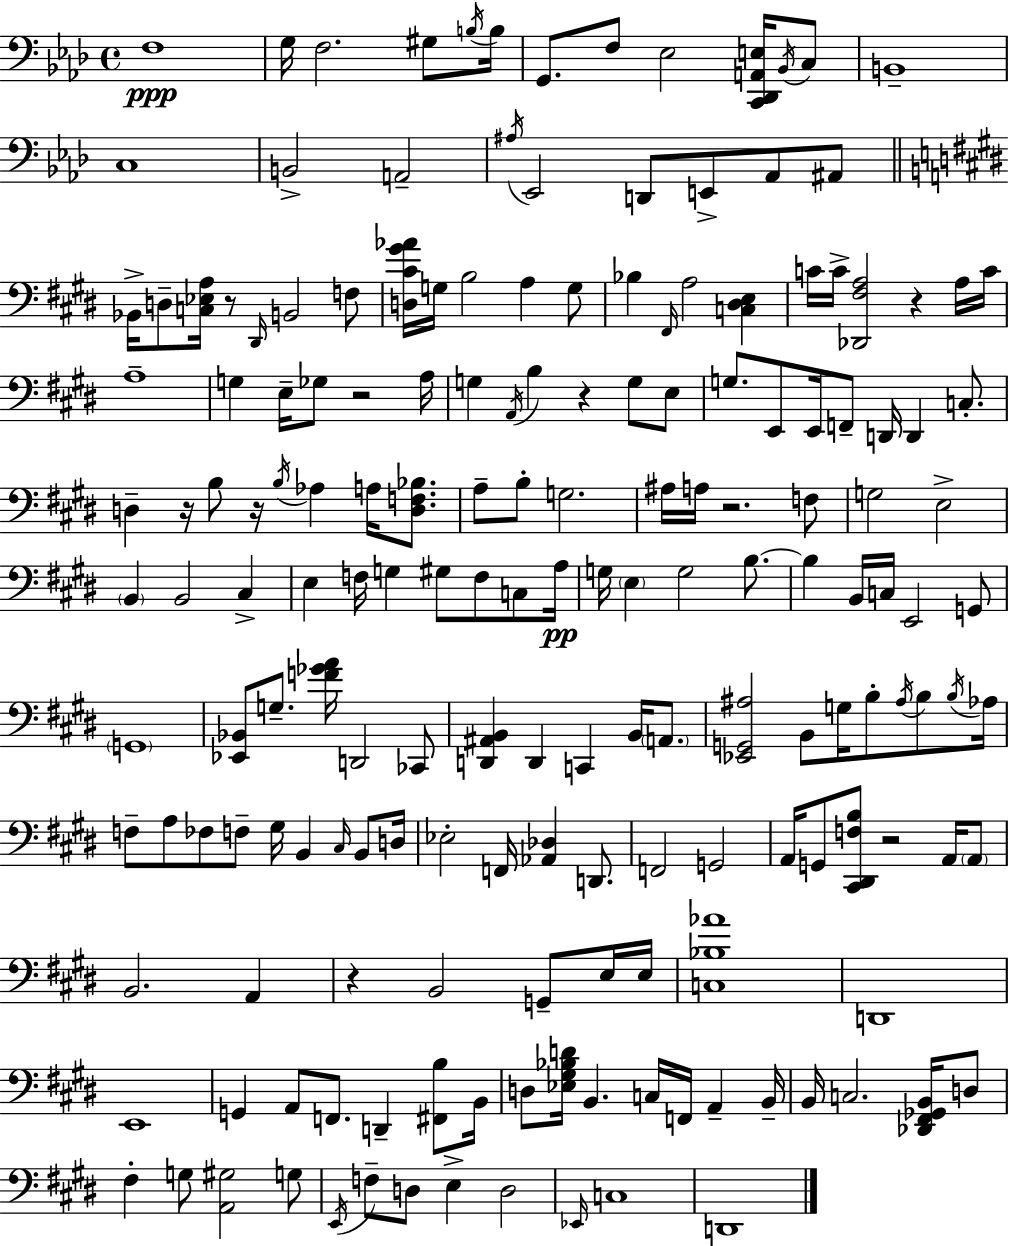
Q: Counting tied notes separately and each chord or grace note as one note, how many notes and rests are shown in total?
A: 178